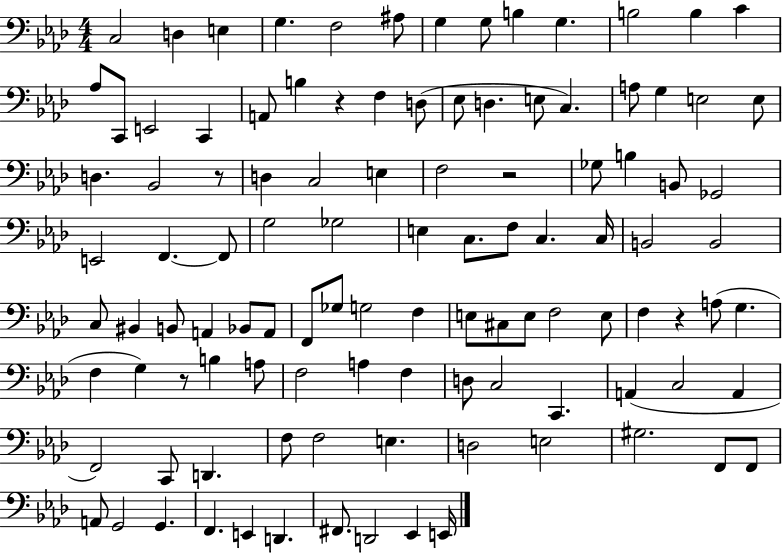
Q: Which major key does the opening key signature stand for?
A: Ab major